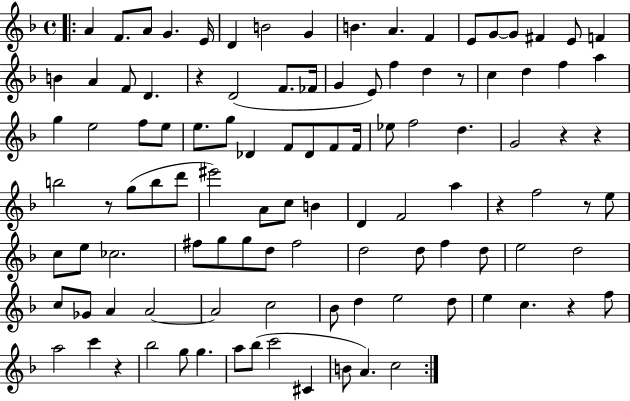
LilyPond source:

{
  \clef treble
  \time 4/4
  \defaultTimeSignature
  \key f \major
  \repeat volta 2 { \bar ".|:" a'4 f'8. a'8 g'4. e'16 | d'4 b'2 g'4 | b'4. a'4. f'4 | e'8 g'8~ g'8 fis'4 e'8 f'4 | \break b'4 a'4 f'8 d'4. | r4 d'2( f'8. fes'16 | g'4 e'8) f''4 d''4 r8 | c''4 d''4 f''4 a''4 | \break g''4 e''2 f''8 e''8 | e''8. g''8 des'4 f'8 des'8 f'8 f'16 | ees''8 f''2 d''4. | g'2 r4 r4 | \break b''2 r8 g''8( b''8 d'''8 | eis'''2) a'8 c''8 b'4 | d'4 f'2 a''4 | r4 f''2 r8 e''8 | \break c''8 e''8 ces''2. | fis''8 g''8 g''8 d''8 fis''2 | d''2 d''8 f''4 d''8 | e''2 d''2 | \break c''8 ges'8 a'4 a'2~ | a'2 c''2 | bes'8 d''4 e''2 d''8 | e''4 c''4. r4 f''8 | \break a''2 c'''4 r4 | bes''2 g''8 g''4. | a''8 bes''8( c'''2 cis'4 | b'8 a'4.) c''2 | \break }
}